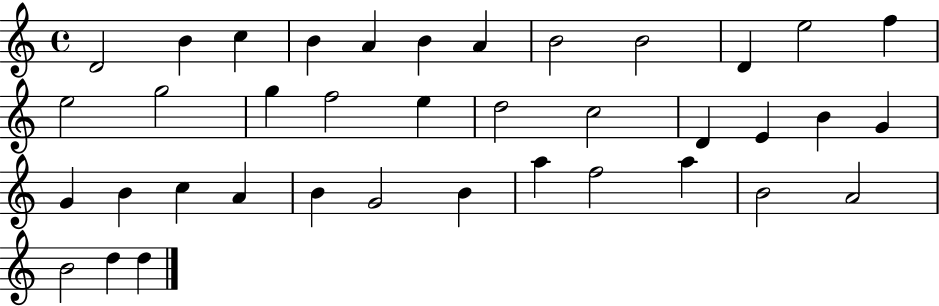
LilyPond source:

{
  \clef treble
  \time 4/4
  \defaultTimeSignature
  \key c \major
  d'2 b'4 c''4 | b'4 a'4 b'4 a'4 | b'2 b'2 | d'4 e''2 f''4 | \break e''2 g''2 | g''4 f''2 e''4 | d''2 c''2 | d'4 e'4 b'4 g'4 | \break g'4 b'4 c''4 a'4 | b'4 g'2 b'4 | a''4 f''2 a''4 | b'2 a'2 | \break b'2 d''4 d''4 | \bar "|."
}